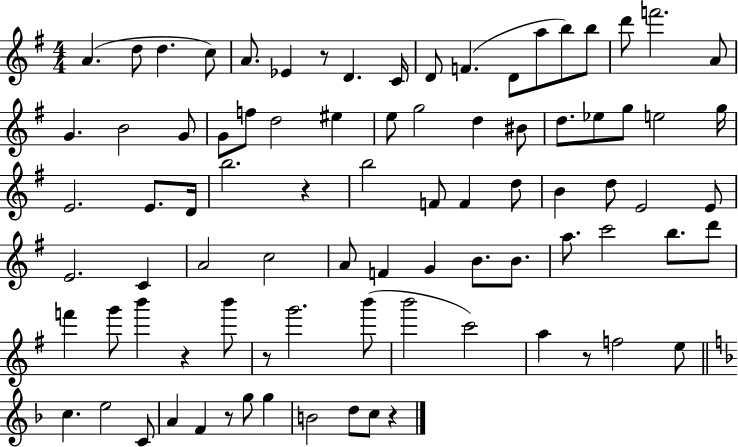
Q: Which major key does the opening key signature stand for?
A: G major